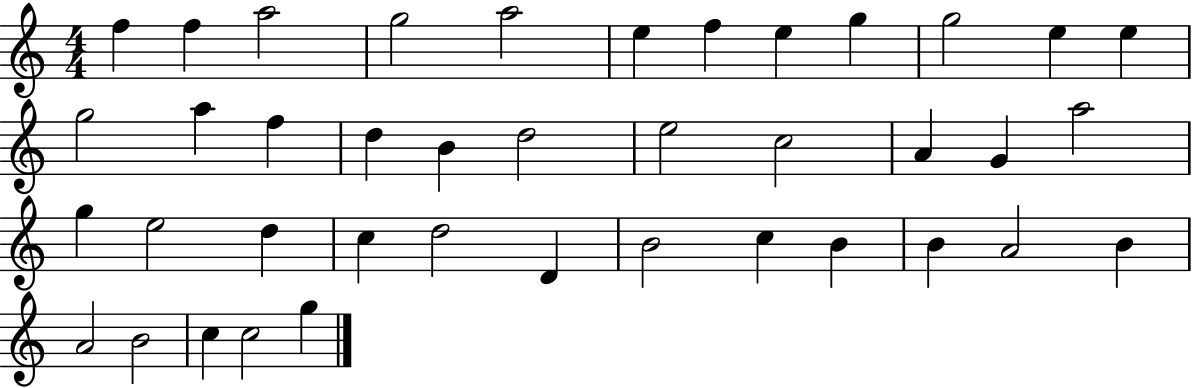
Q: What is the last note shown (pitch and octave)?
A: G5